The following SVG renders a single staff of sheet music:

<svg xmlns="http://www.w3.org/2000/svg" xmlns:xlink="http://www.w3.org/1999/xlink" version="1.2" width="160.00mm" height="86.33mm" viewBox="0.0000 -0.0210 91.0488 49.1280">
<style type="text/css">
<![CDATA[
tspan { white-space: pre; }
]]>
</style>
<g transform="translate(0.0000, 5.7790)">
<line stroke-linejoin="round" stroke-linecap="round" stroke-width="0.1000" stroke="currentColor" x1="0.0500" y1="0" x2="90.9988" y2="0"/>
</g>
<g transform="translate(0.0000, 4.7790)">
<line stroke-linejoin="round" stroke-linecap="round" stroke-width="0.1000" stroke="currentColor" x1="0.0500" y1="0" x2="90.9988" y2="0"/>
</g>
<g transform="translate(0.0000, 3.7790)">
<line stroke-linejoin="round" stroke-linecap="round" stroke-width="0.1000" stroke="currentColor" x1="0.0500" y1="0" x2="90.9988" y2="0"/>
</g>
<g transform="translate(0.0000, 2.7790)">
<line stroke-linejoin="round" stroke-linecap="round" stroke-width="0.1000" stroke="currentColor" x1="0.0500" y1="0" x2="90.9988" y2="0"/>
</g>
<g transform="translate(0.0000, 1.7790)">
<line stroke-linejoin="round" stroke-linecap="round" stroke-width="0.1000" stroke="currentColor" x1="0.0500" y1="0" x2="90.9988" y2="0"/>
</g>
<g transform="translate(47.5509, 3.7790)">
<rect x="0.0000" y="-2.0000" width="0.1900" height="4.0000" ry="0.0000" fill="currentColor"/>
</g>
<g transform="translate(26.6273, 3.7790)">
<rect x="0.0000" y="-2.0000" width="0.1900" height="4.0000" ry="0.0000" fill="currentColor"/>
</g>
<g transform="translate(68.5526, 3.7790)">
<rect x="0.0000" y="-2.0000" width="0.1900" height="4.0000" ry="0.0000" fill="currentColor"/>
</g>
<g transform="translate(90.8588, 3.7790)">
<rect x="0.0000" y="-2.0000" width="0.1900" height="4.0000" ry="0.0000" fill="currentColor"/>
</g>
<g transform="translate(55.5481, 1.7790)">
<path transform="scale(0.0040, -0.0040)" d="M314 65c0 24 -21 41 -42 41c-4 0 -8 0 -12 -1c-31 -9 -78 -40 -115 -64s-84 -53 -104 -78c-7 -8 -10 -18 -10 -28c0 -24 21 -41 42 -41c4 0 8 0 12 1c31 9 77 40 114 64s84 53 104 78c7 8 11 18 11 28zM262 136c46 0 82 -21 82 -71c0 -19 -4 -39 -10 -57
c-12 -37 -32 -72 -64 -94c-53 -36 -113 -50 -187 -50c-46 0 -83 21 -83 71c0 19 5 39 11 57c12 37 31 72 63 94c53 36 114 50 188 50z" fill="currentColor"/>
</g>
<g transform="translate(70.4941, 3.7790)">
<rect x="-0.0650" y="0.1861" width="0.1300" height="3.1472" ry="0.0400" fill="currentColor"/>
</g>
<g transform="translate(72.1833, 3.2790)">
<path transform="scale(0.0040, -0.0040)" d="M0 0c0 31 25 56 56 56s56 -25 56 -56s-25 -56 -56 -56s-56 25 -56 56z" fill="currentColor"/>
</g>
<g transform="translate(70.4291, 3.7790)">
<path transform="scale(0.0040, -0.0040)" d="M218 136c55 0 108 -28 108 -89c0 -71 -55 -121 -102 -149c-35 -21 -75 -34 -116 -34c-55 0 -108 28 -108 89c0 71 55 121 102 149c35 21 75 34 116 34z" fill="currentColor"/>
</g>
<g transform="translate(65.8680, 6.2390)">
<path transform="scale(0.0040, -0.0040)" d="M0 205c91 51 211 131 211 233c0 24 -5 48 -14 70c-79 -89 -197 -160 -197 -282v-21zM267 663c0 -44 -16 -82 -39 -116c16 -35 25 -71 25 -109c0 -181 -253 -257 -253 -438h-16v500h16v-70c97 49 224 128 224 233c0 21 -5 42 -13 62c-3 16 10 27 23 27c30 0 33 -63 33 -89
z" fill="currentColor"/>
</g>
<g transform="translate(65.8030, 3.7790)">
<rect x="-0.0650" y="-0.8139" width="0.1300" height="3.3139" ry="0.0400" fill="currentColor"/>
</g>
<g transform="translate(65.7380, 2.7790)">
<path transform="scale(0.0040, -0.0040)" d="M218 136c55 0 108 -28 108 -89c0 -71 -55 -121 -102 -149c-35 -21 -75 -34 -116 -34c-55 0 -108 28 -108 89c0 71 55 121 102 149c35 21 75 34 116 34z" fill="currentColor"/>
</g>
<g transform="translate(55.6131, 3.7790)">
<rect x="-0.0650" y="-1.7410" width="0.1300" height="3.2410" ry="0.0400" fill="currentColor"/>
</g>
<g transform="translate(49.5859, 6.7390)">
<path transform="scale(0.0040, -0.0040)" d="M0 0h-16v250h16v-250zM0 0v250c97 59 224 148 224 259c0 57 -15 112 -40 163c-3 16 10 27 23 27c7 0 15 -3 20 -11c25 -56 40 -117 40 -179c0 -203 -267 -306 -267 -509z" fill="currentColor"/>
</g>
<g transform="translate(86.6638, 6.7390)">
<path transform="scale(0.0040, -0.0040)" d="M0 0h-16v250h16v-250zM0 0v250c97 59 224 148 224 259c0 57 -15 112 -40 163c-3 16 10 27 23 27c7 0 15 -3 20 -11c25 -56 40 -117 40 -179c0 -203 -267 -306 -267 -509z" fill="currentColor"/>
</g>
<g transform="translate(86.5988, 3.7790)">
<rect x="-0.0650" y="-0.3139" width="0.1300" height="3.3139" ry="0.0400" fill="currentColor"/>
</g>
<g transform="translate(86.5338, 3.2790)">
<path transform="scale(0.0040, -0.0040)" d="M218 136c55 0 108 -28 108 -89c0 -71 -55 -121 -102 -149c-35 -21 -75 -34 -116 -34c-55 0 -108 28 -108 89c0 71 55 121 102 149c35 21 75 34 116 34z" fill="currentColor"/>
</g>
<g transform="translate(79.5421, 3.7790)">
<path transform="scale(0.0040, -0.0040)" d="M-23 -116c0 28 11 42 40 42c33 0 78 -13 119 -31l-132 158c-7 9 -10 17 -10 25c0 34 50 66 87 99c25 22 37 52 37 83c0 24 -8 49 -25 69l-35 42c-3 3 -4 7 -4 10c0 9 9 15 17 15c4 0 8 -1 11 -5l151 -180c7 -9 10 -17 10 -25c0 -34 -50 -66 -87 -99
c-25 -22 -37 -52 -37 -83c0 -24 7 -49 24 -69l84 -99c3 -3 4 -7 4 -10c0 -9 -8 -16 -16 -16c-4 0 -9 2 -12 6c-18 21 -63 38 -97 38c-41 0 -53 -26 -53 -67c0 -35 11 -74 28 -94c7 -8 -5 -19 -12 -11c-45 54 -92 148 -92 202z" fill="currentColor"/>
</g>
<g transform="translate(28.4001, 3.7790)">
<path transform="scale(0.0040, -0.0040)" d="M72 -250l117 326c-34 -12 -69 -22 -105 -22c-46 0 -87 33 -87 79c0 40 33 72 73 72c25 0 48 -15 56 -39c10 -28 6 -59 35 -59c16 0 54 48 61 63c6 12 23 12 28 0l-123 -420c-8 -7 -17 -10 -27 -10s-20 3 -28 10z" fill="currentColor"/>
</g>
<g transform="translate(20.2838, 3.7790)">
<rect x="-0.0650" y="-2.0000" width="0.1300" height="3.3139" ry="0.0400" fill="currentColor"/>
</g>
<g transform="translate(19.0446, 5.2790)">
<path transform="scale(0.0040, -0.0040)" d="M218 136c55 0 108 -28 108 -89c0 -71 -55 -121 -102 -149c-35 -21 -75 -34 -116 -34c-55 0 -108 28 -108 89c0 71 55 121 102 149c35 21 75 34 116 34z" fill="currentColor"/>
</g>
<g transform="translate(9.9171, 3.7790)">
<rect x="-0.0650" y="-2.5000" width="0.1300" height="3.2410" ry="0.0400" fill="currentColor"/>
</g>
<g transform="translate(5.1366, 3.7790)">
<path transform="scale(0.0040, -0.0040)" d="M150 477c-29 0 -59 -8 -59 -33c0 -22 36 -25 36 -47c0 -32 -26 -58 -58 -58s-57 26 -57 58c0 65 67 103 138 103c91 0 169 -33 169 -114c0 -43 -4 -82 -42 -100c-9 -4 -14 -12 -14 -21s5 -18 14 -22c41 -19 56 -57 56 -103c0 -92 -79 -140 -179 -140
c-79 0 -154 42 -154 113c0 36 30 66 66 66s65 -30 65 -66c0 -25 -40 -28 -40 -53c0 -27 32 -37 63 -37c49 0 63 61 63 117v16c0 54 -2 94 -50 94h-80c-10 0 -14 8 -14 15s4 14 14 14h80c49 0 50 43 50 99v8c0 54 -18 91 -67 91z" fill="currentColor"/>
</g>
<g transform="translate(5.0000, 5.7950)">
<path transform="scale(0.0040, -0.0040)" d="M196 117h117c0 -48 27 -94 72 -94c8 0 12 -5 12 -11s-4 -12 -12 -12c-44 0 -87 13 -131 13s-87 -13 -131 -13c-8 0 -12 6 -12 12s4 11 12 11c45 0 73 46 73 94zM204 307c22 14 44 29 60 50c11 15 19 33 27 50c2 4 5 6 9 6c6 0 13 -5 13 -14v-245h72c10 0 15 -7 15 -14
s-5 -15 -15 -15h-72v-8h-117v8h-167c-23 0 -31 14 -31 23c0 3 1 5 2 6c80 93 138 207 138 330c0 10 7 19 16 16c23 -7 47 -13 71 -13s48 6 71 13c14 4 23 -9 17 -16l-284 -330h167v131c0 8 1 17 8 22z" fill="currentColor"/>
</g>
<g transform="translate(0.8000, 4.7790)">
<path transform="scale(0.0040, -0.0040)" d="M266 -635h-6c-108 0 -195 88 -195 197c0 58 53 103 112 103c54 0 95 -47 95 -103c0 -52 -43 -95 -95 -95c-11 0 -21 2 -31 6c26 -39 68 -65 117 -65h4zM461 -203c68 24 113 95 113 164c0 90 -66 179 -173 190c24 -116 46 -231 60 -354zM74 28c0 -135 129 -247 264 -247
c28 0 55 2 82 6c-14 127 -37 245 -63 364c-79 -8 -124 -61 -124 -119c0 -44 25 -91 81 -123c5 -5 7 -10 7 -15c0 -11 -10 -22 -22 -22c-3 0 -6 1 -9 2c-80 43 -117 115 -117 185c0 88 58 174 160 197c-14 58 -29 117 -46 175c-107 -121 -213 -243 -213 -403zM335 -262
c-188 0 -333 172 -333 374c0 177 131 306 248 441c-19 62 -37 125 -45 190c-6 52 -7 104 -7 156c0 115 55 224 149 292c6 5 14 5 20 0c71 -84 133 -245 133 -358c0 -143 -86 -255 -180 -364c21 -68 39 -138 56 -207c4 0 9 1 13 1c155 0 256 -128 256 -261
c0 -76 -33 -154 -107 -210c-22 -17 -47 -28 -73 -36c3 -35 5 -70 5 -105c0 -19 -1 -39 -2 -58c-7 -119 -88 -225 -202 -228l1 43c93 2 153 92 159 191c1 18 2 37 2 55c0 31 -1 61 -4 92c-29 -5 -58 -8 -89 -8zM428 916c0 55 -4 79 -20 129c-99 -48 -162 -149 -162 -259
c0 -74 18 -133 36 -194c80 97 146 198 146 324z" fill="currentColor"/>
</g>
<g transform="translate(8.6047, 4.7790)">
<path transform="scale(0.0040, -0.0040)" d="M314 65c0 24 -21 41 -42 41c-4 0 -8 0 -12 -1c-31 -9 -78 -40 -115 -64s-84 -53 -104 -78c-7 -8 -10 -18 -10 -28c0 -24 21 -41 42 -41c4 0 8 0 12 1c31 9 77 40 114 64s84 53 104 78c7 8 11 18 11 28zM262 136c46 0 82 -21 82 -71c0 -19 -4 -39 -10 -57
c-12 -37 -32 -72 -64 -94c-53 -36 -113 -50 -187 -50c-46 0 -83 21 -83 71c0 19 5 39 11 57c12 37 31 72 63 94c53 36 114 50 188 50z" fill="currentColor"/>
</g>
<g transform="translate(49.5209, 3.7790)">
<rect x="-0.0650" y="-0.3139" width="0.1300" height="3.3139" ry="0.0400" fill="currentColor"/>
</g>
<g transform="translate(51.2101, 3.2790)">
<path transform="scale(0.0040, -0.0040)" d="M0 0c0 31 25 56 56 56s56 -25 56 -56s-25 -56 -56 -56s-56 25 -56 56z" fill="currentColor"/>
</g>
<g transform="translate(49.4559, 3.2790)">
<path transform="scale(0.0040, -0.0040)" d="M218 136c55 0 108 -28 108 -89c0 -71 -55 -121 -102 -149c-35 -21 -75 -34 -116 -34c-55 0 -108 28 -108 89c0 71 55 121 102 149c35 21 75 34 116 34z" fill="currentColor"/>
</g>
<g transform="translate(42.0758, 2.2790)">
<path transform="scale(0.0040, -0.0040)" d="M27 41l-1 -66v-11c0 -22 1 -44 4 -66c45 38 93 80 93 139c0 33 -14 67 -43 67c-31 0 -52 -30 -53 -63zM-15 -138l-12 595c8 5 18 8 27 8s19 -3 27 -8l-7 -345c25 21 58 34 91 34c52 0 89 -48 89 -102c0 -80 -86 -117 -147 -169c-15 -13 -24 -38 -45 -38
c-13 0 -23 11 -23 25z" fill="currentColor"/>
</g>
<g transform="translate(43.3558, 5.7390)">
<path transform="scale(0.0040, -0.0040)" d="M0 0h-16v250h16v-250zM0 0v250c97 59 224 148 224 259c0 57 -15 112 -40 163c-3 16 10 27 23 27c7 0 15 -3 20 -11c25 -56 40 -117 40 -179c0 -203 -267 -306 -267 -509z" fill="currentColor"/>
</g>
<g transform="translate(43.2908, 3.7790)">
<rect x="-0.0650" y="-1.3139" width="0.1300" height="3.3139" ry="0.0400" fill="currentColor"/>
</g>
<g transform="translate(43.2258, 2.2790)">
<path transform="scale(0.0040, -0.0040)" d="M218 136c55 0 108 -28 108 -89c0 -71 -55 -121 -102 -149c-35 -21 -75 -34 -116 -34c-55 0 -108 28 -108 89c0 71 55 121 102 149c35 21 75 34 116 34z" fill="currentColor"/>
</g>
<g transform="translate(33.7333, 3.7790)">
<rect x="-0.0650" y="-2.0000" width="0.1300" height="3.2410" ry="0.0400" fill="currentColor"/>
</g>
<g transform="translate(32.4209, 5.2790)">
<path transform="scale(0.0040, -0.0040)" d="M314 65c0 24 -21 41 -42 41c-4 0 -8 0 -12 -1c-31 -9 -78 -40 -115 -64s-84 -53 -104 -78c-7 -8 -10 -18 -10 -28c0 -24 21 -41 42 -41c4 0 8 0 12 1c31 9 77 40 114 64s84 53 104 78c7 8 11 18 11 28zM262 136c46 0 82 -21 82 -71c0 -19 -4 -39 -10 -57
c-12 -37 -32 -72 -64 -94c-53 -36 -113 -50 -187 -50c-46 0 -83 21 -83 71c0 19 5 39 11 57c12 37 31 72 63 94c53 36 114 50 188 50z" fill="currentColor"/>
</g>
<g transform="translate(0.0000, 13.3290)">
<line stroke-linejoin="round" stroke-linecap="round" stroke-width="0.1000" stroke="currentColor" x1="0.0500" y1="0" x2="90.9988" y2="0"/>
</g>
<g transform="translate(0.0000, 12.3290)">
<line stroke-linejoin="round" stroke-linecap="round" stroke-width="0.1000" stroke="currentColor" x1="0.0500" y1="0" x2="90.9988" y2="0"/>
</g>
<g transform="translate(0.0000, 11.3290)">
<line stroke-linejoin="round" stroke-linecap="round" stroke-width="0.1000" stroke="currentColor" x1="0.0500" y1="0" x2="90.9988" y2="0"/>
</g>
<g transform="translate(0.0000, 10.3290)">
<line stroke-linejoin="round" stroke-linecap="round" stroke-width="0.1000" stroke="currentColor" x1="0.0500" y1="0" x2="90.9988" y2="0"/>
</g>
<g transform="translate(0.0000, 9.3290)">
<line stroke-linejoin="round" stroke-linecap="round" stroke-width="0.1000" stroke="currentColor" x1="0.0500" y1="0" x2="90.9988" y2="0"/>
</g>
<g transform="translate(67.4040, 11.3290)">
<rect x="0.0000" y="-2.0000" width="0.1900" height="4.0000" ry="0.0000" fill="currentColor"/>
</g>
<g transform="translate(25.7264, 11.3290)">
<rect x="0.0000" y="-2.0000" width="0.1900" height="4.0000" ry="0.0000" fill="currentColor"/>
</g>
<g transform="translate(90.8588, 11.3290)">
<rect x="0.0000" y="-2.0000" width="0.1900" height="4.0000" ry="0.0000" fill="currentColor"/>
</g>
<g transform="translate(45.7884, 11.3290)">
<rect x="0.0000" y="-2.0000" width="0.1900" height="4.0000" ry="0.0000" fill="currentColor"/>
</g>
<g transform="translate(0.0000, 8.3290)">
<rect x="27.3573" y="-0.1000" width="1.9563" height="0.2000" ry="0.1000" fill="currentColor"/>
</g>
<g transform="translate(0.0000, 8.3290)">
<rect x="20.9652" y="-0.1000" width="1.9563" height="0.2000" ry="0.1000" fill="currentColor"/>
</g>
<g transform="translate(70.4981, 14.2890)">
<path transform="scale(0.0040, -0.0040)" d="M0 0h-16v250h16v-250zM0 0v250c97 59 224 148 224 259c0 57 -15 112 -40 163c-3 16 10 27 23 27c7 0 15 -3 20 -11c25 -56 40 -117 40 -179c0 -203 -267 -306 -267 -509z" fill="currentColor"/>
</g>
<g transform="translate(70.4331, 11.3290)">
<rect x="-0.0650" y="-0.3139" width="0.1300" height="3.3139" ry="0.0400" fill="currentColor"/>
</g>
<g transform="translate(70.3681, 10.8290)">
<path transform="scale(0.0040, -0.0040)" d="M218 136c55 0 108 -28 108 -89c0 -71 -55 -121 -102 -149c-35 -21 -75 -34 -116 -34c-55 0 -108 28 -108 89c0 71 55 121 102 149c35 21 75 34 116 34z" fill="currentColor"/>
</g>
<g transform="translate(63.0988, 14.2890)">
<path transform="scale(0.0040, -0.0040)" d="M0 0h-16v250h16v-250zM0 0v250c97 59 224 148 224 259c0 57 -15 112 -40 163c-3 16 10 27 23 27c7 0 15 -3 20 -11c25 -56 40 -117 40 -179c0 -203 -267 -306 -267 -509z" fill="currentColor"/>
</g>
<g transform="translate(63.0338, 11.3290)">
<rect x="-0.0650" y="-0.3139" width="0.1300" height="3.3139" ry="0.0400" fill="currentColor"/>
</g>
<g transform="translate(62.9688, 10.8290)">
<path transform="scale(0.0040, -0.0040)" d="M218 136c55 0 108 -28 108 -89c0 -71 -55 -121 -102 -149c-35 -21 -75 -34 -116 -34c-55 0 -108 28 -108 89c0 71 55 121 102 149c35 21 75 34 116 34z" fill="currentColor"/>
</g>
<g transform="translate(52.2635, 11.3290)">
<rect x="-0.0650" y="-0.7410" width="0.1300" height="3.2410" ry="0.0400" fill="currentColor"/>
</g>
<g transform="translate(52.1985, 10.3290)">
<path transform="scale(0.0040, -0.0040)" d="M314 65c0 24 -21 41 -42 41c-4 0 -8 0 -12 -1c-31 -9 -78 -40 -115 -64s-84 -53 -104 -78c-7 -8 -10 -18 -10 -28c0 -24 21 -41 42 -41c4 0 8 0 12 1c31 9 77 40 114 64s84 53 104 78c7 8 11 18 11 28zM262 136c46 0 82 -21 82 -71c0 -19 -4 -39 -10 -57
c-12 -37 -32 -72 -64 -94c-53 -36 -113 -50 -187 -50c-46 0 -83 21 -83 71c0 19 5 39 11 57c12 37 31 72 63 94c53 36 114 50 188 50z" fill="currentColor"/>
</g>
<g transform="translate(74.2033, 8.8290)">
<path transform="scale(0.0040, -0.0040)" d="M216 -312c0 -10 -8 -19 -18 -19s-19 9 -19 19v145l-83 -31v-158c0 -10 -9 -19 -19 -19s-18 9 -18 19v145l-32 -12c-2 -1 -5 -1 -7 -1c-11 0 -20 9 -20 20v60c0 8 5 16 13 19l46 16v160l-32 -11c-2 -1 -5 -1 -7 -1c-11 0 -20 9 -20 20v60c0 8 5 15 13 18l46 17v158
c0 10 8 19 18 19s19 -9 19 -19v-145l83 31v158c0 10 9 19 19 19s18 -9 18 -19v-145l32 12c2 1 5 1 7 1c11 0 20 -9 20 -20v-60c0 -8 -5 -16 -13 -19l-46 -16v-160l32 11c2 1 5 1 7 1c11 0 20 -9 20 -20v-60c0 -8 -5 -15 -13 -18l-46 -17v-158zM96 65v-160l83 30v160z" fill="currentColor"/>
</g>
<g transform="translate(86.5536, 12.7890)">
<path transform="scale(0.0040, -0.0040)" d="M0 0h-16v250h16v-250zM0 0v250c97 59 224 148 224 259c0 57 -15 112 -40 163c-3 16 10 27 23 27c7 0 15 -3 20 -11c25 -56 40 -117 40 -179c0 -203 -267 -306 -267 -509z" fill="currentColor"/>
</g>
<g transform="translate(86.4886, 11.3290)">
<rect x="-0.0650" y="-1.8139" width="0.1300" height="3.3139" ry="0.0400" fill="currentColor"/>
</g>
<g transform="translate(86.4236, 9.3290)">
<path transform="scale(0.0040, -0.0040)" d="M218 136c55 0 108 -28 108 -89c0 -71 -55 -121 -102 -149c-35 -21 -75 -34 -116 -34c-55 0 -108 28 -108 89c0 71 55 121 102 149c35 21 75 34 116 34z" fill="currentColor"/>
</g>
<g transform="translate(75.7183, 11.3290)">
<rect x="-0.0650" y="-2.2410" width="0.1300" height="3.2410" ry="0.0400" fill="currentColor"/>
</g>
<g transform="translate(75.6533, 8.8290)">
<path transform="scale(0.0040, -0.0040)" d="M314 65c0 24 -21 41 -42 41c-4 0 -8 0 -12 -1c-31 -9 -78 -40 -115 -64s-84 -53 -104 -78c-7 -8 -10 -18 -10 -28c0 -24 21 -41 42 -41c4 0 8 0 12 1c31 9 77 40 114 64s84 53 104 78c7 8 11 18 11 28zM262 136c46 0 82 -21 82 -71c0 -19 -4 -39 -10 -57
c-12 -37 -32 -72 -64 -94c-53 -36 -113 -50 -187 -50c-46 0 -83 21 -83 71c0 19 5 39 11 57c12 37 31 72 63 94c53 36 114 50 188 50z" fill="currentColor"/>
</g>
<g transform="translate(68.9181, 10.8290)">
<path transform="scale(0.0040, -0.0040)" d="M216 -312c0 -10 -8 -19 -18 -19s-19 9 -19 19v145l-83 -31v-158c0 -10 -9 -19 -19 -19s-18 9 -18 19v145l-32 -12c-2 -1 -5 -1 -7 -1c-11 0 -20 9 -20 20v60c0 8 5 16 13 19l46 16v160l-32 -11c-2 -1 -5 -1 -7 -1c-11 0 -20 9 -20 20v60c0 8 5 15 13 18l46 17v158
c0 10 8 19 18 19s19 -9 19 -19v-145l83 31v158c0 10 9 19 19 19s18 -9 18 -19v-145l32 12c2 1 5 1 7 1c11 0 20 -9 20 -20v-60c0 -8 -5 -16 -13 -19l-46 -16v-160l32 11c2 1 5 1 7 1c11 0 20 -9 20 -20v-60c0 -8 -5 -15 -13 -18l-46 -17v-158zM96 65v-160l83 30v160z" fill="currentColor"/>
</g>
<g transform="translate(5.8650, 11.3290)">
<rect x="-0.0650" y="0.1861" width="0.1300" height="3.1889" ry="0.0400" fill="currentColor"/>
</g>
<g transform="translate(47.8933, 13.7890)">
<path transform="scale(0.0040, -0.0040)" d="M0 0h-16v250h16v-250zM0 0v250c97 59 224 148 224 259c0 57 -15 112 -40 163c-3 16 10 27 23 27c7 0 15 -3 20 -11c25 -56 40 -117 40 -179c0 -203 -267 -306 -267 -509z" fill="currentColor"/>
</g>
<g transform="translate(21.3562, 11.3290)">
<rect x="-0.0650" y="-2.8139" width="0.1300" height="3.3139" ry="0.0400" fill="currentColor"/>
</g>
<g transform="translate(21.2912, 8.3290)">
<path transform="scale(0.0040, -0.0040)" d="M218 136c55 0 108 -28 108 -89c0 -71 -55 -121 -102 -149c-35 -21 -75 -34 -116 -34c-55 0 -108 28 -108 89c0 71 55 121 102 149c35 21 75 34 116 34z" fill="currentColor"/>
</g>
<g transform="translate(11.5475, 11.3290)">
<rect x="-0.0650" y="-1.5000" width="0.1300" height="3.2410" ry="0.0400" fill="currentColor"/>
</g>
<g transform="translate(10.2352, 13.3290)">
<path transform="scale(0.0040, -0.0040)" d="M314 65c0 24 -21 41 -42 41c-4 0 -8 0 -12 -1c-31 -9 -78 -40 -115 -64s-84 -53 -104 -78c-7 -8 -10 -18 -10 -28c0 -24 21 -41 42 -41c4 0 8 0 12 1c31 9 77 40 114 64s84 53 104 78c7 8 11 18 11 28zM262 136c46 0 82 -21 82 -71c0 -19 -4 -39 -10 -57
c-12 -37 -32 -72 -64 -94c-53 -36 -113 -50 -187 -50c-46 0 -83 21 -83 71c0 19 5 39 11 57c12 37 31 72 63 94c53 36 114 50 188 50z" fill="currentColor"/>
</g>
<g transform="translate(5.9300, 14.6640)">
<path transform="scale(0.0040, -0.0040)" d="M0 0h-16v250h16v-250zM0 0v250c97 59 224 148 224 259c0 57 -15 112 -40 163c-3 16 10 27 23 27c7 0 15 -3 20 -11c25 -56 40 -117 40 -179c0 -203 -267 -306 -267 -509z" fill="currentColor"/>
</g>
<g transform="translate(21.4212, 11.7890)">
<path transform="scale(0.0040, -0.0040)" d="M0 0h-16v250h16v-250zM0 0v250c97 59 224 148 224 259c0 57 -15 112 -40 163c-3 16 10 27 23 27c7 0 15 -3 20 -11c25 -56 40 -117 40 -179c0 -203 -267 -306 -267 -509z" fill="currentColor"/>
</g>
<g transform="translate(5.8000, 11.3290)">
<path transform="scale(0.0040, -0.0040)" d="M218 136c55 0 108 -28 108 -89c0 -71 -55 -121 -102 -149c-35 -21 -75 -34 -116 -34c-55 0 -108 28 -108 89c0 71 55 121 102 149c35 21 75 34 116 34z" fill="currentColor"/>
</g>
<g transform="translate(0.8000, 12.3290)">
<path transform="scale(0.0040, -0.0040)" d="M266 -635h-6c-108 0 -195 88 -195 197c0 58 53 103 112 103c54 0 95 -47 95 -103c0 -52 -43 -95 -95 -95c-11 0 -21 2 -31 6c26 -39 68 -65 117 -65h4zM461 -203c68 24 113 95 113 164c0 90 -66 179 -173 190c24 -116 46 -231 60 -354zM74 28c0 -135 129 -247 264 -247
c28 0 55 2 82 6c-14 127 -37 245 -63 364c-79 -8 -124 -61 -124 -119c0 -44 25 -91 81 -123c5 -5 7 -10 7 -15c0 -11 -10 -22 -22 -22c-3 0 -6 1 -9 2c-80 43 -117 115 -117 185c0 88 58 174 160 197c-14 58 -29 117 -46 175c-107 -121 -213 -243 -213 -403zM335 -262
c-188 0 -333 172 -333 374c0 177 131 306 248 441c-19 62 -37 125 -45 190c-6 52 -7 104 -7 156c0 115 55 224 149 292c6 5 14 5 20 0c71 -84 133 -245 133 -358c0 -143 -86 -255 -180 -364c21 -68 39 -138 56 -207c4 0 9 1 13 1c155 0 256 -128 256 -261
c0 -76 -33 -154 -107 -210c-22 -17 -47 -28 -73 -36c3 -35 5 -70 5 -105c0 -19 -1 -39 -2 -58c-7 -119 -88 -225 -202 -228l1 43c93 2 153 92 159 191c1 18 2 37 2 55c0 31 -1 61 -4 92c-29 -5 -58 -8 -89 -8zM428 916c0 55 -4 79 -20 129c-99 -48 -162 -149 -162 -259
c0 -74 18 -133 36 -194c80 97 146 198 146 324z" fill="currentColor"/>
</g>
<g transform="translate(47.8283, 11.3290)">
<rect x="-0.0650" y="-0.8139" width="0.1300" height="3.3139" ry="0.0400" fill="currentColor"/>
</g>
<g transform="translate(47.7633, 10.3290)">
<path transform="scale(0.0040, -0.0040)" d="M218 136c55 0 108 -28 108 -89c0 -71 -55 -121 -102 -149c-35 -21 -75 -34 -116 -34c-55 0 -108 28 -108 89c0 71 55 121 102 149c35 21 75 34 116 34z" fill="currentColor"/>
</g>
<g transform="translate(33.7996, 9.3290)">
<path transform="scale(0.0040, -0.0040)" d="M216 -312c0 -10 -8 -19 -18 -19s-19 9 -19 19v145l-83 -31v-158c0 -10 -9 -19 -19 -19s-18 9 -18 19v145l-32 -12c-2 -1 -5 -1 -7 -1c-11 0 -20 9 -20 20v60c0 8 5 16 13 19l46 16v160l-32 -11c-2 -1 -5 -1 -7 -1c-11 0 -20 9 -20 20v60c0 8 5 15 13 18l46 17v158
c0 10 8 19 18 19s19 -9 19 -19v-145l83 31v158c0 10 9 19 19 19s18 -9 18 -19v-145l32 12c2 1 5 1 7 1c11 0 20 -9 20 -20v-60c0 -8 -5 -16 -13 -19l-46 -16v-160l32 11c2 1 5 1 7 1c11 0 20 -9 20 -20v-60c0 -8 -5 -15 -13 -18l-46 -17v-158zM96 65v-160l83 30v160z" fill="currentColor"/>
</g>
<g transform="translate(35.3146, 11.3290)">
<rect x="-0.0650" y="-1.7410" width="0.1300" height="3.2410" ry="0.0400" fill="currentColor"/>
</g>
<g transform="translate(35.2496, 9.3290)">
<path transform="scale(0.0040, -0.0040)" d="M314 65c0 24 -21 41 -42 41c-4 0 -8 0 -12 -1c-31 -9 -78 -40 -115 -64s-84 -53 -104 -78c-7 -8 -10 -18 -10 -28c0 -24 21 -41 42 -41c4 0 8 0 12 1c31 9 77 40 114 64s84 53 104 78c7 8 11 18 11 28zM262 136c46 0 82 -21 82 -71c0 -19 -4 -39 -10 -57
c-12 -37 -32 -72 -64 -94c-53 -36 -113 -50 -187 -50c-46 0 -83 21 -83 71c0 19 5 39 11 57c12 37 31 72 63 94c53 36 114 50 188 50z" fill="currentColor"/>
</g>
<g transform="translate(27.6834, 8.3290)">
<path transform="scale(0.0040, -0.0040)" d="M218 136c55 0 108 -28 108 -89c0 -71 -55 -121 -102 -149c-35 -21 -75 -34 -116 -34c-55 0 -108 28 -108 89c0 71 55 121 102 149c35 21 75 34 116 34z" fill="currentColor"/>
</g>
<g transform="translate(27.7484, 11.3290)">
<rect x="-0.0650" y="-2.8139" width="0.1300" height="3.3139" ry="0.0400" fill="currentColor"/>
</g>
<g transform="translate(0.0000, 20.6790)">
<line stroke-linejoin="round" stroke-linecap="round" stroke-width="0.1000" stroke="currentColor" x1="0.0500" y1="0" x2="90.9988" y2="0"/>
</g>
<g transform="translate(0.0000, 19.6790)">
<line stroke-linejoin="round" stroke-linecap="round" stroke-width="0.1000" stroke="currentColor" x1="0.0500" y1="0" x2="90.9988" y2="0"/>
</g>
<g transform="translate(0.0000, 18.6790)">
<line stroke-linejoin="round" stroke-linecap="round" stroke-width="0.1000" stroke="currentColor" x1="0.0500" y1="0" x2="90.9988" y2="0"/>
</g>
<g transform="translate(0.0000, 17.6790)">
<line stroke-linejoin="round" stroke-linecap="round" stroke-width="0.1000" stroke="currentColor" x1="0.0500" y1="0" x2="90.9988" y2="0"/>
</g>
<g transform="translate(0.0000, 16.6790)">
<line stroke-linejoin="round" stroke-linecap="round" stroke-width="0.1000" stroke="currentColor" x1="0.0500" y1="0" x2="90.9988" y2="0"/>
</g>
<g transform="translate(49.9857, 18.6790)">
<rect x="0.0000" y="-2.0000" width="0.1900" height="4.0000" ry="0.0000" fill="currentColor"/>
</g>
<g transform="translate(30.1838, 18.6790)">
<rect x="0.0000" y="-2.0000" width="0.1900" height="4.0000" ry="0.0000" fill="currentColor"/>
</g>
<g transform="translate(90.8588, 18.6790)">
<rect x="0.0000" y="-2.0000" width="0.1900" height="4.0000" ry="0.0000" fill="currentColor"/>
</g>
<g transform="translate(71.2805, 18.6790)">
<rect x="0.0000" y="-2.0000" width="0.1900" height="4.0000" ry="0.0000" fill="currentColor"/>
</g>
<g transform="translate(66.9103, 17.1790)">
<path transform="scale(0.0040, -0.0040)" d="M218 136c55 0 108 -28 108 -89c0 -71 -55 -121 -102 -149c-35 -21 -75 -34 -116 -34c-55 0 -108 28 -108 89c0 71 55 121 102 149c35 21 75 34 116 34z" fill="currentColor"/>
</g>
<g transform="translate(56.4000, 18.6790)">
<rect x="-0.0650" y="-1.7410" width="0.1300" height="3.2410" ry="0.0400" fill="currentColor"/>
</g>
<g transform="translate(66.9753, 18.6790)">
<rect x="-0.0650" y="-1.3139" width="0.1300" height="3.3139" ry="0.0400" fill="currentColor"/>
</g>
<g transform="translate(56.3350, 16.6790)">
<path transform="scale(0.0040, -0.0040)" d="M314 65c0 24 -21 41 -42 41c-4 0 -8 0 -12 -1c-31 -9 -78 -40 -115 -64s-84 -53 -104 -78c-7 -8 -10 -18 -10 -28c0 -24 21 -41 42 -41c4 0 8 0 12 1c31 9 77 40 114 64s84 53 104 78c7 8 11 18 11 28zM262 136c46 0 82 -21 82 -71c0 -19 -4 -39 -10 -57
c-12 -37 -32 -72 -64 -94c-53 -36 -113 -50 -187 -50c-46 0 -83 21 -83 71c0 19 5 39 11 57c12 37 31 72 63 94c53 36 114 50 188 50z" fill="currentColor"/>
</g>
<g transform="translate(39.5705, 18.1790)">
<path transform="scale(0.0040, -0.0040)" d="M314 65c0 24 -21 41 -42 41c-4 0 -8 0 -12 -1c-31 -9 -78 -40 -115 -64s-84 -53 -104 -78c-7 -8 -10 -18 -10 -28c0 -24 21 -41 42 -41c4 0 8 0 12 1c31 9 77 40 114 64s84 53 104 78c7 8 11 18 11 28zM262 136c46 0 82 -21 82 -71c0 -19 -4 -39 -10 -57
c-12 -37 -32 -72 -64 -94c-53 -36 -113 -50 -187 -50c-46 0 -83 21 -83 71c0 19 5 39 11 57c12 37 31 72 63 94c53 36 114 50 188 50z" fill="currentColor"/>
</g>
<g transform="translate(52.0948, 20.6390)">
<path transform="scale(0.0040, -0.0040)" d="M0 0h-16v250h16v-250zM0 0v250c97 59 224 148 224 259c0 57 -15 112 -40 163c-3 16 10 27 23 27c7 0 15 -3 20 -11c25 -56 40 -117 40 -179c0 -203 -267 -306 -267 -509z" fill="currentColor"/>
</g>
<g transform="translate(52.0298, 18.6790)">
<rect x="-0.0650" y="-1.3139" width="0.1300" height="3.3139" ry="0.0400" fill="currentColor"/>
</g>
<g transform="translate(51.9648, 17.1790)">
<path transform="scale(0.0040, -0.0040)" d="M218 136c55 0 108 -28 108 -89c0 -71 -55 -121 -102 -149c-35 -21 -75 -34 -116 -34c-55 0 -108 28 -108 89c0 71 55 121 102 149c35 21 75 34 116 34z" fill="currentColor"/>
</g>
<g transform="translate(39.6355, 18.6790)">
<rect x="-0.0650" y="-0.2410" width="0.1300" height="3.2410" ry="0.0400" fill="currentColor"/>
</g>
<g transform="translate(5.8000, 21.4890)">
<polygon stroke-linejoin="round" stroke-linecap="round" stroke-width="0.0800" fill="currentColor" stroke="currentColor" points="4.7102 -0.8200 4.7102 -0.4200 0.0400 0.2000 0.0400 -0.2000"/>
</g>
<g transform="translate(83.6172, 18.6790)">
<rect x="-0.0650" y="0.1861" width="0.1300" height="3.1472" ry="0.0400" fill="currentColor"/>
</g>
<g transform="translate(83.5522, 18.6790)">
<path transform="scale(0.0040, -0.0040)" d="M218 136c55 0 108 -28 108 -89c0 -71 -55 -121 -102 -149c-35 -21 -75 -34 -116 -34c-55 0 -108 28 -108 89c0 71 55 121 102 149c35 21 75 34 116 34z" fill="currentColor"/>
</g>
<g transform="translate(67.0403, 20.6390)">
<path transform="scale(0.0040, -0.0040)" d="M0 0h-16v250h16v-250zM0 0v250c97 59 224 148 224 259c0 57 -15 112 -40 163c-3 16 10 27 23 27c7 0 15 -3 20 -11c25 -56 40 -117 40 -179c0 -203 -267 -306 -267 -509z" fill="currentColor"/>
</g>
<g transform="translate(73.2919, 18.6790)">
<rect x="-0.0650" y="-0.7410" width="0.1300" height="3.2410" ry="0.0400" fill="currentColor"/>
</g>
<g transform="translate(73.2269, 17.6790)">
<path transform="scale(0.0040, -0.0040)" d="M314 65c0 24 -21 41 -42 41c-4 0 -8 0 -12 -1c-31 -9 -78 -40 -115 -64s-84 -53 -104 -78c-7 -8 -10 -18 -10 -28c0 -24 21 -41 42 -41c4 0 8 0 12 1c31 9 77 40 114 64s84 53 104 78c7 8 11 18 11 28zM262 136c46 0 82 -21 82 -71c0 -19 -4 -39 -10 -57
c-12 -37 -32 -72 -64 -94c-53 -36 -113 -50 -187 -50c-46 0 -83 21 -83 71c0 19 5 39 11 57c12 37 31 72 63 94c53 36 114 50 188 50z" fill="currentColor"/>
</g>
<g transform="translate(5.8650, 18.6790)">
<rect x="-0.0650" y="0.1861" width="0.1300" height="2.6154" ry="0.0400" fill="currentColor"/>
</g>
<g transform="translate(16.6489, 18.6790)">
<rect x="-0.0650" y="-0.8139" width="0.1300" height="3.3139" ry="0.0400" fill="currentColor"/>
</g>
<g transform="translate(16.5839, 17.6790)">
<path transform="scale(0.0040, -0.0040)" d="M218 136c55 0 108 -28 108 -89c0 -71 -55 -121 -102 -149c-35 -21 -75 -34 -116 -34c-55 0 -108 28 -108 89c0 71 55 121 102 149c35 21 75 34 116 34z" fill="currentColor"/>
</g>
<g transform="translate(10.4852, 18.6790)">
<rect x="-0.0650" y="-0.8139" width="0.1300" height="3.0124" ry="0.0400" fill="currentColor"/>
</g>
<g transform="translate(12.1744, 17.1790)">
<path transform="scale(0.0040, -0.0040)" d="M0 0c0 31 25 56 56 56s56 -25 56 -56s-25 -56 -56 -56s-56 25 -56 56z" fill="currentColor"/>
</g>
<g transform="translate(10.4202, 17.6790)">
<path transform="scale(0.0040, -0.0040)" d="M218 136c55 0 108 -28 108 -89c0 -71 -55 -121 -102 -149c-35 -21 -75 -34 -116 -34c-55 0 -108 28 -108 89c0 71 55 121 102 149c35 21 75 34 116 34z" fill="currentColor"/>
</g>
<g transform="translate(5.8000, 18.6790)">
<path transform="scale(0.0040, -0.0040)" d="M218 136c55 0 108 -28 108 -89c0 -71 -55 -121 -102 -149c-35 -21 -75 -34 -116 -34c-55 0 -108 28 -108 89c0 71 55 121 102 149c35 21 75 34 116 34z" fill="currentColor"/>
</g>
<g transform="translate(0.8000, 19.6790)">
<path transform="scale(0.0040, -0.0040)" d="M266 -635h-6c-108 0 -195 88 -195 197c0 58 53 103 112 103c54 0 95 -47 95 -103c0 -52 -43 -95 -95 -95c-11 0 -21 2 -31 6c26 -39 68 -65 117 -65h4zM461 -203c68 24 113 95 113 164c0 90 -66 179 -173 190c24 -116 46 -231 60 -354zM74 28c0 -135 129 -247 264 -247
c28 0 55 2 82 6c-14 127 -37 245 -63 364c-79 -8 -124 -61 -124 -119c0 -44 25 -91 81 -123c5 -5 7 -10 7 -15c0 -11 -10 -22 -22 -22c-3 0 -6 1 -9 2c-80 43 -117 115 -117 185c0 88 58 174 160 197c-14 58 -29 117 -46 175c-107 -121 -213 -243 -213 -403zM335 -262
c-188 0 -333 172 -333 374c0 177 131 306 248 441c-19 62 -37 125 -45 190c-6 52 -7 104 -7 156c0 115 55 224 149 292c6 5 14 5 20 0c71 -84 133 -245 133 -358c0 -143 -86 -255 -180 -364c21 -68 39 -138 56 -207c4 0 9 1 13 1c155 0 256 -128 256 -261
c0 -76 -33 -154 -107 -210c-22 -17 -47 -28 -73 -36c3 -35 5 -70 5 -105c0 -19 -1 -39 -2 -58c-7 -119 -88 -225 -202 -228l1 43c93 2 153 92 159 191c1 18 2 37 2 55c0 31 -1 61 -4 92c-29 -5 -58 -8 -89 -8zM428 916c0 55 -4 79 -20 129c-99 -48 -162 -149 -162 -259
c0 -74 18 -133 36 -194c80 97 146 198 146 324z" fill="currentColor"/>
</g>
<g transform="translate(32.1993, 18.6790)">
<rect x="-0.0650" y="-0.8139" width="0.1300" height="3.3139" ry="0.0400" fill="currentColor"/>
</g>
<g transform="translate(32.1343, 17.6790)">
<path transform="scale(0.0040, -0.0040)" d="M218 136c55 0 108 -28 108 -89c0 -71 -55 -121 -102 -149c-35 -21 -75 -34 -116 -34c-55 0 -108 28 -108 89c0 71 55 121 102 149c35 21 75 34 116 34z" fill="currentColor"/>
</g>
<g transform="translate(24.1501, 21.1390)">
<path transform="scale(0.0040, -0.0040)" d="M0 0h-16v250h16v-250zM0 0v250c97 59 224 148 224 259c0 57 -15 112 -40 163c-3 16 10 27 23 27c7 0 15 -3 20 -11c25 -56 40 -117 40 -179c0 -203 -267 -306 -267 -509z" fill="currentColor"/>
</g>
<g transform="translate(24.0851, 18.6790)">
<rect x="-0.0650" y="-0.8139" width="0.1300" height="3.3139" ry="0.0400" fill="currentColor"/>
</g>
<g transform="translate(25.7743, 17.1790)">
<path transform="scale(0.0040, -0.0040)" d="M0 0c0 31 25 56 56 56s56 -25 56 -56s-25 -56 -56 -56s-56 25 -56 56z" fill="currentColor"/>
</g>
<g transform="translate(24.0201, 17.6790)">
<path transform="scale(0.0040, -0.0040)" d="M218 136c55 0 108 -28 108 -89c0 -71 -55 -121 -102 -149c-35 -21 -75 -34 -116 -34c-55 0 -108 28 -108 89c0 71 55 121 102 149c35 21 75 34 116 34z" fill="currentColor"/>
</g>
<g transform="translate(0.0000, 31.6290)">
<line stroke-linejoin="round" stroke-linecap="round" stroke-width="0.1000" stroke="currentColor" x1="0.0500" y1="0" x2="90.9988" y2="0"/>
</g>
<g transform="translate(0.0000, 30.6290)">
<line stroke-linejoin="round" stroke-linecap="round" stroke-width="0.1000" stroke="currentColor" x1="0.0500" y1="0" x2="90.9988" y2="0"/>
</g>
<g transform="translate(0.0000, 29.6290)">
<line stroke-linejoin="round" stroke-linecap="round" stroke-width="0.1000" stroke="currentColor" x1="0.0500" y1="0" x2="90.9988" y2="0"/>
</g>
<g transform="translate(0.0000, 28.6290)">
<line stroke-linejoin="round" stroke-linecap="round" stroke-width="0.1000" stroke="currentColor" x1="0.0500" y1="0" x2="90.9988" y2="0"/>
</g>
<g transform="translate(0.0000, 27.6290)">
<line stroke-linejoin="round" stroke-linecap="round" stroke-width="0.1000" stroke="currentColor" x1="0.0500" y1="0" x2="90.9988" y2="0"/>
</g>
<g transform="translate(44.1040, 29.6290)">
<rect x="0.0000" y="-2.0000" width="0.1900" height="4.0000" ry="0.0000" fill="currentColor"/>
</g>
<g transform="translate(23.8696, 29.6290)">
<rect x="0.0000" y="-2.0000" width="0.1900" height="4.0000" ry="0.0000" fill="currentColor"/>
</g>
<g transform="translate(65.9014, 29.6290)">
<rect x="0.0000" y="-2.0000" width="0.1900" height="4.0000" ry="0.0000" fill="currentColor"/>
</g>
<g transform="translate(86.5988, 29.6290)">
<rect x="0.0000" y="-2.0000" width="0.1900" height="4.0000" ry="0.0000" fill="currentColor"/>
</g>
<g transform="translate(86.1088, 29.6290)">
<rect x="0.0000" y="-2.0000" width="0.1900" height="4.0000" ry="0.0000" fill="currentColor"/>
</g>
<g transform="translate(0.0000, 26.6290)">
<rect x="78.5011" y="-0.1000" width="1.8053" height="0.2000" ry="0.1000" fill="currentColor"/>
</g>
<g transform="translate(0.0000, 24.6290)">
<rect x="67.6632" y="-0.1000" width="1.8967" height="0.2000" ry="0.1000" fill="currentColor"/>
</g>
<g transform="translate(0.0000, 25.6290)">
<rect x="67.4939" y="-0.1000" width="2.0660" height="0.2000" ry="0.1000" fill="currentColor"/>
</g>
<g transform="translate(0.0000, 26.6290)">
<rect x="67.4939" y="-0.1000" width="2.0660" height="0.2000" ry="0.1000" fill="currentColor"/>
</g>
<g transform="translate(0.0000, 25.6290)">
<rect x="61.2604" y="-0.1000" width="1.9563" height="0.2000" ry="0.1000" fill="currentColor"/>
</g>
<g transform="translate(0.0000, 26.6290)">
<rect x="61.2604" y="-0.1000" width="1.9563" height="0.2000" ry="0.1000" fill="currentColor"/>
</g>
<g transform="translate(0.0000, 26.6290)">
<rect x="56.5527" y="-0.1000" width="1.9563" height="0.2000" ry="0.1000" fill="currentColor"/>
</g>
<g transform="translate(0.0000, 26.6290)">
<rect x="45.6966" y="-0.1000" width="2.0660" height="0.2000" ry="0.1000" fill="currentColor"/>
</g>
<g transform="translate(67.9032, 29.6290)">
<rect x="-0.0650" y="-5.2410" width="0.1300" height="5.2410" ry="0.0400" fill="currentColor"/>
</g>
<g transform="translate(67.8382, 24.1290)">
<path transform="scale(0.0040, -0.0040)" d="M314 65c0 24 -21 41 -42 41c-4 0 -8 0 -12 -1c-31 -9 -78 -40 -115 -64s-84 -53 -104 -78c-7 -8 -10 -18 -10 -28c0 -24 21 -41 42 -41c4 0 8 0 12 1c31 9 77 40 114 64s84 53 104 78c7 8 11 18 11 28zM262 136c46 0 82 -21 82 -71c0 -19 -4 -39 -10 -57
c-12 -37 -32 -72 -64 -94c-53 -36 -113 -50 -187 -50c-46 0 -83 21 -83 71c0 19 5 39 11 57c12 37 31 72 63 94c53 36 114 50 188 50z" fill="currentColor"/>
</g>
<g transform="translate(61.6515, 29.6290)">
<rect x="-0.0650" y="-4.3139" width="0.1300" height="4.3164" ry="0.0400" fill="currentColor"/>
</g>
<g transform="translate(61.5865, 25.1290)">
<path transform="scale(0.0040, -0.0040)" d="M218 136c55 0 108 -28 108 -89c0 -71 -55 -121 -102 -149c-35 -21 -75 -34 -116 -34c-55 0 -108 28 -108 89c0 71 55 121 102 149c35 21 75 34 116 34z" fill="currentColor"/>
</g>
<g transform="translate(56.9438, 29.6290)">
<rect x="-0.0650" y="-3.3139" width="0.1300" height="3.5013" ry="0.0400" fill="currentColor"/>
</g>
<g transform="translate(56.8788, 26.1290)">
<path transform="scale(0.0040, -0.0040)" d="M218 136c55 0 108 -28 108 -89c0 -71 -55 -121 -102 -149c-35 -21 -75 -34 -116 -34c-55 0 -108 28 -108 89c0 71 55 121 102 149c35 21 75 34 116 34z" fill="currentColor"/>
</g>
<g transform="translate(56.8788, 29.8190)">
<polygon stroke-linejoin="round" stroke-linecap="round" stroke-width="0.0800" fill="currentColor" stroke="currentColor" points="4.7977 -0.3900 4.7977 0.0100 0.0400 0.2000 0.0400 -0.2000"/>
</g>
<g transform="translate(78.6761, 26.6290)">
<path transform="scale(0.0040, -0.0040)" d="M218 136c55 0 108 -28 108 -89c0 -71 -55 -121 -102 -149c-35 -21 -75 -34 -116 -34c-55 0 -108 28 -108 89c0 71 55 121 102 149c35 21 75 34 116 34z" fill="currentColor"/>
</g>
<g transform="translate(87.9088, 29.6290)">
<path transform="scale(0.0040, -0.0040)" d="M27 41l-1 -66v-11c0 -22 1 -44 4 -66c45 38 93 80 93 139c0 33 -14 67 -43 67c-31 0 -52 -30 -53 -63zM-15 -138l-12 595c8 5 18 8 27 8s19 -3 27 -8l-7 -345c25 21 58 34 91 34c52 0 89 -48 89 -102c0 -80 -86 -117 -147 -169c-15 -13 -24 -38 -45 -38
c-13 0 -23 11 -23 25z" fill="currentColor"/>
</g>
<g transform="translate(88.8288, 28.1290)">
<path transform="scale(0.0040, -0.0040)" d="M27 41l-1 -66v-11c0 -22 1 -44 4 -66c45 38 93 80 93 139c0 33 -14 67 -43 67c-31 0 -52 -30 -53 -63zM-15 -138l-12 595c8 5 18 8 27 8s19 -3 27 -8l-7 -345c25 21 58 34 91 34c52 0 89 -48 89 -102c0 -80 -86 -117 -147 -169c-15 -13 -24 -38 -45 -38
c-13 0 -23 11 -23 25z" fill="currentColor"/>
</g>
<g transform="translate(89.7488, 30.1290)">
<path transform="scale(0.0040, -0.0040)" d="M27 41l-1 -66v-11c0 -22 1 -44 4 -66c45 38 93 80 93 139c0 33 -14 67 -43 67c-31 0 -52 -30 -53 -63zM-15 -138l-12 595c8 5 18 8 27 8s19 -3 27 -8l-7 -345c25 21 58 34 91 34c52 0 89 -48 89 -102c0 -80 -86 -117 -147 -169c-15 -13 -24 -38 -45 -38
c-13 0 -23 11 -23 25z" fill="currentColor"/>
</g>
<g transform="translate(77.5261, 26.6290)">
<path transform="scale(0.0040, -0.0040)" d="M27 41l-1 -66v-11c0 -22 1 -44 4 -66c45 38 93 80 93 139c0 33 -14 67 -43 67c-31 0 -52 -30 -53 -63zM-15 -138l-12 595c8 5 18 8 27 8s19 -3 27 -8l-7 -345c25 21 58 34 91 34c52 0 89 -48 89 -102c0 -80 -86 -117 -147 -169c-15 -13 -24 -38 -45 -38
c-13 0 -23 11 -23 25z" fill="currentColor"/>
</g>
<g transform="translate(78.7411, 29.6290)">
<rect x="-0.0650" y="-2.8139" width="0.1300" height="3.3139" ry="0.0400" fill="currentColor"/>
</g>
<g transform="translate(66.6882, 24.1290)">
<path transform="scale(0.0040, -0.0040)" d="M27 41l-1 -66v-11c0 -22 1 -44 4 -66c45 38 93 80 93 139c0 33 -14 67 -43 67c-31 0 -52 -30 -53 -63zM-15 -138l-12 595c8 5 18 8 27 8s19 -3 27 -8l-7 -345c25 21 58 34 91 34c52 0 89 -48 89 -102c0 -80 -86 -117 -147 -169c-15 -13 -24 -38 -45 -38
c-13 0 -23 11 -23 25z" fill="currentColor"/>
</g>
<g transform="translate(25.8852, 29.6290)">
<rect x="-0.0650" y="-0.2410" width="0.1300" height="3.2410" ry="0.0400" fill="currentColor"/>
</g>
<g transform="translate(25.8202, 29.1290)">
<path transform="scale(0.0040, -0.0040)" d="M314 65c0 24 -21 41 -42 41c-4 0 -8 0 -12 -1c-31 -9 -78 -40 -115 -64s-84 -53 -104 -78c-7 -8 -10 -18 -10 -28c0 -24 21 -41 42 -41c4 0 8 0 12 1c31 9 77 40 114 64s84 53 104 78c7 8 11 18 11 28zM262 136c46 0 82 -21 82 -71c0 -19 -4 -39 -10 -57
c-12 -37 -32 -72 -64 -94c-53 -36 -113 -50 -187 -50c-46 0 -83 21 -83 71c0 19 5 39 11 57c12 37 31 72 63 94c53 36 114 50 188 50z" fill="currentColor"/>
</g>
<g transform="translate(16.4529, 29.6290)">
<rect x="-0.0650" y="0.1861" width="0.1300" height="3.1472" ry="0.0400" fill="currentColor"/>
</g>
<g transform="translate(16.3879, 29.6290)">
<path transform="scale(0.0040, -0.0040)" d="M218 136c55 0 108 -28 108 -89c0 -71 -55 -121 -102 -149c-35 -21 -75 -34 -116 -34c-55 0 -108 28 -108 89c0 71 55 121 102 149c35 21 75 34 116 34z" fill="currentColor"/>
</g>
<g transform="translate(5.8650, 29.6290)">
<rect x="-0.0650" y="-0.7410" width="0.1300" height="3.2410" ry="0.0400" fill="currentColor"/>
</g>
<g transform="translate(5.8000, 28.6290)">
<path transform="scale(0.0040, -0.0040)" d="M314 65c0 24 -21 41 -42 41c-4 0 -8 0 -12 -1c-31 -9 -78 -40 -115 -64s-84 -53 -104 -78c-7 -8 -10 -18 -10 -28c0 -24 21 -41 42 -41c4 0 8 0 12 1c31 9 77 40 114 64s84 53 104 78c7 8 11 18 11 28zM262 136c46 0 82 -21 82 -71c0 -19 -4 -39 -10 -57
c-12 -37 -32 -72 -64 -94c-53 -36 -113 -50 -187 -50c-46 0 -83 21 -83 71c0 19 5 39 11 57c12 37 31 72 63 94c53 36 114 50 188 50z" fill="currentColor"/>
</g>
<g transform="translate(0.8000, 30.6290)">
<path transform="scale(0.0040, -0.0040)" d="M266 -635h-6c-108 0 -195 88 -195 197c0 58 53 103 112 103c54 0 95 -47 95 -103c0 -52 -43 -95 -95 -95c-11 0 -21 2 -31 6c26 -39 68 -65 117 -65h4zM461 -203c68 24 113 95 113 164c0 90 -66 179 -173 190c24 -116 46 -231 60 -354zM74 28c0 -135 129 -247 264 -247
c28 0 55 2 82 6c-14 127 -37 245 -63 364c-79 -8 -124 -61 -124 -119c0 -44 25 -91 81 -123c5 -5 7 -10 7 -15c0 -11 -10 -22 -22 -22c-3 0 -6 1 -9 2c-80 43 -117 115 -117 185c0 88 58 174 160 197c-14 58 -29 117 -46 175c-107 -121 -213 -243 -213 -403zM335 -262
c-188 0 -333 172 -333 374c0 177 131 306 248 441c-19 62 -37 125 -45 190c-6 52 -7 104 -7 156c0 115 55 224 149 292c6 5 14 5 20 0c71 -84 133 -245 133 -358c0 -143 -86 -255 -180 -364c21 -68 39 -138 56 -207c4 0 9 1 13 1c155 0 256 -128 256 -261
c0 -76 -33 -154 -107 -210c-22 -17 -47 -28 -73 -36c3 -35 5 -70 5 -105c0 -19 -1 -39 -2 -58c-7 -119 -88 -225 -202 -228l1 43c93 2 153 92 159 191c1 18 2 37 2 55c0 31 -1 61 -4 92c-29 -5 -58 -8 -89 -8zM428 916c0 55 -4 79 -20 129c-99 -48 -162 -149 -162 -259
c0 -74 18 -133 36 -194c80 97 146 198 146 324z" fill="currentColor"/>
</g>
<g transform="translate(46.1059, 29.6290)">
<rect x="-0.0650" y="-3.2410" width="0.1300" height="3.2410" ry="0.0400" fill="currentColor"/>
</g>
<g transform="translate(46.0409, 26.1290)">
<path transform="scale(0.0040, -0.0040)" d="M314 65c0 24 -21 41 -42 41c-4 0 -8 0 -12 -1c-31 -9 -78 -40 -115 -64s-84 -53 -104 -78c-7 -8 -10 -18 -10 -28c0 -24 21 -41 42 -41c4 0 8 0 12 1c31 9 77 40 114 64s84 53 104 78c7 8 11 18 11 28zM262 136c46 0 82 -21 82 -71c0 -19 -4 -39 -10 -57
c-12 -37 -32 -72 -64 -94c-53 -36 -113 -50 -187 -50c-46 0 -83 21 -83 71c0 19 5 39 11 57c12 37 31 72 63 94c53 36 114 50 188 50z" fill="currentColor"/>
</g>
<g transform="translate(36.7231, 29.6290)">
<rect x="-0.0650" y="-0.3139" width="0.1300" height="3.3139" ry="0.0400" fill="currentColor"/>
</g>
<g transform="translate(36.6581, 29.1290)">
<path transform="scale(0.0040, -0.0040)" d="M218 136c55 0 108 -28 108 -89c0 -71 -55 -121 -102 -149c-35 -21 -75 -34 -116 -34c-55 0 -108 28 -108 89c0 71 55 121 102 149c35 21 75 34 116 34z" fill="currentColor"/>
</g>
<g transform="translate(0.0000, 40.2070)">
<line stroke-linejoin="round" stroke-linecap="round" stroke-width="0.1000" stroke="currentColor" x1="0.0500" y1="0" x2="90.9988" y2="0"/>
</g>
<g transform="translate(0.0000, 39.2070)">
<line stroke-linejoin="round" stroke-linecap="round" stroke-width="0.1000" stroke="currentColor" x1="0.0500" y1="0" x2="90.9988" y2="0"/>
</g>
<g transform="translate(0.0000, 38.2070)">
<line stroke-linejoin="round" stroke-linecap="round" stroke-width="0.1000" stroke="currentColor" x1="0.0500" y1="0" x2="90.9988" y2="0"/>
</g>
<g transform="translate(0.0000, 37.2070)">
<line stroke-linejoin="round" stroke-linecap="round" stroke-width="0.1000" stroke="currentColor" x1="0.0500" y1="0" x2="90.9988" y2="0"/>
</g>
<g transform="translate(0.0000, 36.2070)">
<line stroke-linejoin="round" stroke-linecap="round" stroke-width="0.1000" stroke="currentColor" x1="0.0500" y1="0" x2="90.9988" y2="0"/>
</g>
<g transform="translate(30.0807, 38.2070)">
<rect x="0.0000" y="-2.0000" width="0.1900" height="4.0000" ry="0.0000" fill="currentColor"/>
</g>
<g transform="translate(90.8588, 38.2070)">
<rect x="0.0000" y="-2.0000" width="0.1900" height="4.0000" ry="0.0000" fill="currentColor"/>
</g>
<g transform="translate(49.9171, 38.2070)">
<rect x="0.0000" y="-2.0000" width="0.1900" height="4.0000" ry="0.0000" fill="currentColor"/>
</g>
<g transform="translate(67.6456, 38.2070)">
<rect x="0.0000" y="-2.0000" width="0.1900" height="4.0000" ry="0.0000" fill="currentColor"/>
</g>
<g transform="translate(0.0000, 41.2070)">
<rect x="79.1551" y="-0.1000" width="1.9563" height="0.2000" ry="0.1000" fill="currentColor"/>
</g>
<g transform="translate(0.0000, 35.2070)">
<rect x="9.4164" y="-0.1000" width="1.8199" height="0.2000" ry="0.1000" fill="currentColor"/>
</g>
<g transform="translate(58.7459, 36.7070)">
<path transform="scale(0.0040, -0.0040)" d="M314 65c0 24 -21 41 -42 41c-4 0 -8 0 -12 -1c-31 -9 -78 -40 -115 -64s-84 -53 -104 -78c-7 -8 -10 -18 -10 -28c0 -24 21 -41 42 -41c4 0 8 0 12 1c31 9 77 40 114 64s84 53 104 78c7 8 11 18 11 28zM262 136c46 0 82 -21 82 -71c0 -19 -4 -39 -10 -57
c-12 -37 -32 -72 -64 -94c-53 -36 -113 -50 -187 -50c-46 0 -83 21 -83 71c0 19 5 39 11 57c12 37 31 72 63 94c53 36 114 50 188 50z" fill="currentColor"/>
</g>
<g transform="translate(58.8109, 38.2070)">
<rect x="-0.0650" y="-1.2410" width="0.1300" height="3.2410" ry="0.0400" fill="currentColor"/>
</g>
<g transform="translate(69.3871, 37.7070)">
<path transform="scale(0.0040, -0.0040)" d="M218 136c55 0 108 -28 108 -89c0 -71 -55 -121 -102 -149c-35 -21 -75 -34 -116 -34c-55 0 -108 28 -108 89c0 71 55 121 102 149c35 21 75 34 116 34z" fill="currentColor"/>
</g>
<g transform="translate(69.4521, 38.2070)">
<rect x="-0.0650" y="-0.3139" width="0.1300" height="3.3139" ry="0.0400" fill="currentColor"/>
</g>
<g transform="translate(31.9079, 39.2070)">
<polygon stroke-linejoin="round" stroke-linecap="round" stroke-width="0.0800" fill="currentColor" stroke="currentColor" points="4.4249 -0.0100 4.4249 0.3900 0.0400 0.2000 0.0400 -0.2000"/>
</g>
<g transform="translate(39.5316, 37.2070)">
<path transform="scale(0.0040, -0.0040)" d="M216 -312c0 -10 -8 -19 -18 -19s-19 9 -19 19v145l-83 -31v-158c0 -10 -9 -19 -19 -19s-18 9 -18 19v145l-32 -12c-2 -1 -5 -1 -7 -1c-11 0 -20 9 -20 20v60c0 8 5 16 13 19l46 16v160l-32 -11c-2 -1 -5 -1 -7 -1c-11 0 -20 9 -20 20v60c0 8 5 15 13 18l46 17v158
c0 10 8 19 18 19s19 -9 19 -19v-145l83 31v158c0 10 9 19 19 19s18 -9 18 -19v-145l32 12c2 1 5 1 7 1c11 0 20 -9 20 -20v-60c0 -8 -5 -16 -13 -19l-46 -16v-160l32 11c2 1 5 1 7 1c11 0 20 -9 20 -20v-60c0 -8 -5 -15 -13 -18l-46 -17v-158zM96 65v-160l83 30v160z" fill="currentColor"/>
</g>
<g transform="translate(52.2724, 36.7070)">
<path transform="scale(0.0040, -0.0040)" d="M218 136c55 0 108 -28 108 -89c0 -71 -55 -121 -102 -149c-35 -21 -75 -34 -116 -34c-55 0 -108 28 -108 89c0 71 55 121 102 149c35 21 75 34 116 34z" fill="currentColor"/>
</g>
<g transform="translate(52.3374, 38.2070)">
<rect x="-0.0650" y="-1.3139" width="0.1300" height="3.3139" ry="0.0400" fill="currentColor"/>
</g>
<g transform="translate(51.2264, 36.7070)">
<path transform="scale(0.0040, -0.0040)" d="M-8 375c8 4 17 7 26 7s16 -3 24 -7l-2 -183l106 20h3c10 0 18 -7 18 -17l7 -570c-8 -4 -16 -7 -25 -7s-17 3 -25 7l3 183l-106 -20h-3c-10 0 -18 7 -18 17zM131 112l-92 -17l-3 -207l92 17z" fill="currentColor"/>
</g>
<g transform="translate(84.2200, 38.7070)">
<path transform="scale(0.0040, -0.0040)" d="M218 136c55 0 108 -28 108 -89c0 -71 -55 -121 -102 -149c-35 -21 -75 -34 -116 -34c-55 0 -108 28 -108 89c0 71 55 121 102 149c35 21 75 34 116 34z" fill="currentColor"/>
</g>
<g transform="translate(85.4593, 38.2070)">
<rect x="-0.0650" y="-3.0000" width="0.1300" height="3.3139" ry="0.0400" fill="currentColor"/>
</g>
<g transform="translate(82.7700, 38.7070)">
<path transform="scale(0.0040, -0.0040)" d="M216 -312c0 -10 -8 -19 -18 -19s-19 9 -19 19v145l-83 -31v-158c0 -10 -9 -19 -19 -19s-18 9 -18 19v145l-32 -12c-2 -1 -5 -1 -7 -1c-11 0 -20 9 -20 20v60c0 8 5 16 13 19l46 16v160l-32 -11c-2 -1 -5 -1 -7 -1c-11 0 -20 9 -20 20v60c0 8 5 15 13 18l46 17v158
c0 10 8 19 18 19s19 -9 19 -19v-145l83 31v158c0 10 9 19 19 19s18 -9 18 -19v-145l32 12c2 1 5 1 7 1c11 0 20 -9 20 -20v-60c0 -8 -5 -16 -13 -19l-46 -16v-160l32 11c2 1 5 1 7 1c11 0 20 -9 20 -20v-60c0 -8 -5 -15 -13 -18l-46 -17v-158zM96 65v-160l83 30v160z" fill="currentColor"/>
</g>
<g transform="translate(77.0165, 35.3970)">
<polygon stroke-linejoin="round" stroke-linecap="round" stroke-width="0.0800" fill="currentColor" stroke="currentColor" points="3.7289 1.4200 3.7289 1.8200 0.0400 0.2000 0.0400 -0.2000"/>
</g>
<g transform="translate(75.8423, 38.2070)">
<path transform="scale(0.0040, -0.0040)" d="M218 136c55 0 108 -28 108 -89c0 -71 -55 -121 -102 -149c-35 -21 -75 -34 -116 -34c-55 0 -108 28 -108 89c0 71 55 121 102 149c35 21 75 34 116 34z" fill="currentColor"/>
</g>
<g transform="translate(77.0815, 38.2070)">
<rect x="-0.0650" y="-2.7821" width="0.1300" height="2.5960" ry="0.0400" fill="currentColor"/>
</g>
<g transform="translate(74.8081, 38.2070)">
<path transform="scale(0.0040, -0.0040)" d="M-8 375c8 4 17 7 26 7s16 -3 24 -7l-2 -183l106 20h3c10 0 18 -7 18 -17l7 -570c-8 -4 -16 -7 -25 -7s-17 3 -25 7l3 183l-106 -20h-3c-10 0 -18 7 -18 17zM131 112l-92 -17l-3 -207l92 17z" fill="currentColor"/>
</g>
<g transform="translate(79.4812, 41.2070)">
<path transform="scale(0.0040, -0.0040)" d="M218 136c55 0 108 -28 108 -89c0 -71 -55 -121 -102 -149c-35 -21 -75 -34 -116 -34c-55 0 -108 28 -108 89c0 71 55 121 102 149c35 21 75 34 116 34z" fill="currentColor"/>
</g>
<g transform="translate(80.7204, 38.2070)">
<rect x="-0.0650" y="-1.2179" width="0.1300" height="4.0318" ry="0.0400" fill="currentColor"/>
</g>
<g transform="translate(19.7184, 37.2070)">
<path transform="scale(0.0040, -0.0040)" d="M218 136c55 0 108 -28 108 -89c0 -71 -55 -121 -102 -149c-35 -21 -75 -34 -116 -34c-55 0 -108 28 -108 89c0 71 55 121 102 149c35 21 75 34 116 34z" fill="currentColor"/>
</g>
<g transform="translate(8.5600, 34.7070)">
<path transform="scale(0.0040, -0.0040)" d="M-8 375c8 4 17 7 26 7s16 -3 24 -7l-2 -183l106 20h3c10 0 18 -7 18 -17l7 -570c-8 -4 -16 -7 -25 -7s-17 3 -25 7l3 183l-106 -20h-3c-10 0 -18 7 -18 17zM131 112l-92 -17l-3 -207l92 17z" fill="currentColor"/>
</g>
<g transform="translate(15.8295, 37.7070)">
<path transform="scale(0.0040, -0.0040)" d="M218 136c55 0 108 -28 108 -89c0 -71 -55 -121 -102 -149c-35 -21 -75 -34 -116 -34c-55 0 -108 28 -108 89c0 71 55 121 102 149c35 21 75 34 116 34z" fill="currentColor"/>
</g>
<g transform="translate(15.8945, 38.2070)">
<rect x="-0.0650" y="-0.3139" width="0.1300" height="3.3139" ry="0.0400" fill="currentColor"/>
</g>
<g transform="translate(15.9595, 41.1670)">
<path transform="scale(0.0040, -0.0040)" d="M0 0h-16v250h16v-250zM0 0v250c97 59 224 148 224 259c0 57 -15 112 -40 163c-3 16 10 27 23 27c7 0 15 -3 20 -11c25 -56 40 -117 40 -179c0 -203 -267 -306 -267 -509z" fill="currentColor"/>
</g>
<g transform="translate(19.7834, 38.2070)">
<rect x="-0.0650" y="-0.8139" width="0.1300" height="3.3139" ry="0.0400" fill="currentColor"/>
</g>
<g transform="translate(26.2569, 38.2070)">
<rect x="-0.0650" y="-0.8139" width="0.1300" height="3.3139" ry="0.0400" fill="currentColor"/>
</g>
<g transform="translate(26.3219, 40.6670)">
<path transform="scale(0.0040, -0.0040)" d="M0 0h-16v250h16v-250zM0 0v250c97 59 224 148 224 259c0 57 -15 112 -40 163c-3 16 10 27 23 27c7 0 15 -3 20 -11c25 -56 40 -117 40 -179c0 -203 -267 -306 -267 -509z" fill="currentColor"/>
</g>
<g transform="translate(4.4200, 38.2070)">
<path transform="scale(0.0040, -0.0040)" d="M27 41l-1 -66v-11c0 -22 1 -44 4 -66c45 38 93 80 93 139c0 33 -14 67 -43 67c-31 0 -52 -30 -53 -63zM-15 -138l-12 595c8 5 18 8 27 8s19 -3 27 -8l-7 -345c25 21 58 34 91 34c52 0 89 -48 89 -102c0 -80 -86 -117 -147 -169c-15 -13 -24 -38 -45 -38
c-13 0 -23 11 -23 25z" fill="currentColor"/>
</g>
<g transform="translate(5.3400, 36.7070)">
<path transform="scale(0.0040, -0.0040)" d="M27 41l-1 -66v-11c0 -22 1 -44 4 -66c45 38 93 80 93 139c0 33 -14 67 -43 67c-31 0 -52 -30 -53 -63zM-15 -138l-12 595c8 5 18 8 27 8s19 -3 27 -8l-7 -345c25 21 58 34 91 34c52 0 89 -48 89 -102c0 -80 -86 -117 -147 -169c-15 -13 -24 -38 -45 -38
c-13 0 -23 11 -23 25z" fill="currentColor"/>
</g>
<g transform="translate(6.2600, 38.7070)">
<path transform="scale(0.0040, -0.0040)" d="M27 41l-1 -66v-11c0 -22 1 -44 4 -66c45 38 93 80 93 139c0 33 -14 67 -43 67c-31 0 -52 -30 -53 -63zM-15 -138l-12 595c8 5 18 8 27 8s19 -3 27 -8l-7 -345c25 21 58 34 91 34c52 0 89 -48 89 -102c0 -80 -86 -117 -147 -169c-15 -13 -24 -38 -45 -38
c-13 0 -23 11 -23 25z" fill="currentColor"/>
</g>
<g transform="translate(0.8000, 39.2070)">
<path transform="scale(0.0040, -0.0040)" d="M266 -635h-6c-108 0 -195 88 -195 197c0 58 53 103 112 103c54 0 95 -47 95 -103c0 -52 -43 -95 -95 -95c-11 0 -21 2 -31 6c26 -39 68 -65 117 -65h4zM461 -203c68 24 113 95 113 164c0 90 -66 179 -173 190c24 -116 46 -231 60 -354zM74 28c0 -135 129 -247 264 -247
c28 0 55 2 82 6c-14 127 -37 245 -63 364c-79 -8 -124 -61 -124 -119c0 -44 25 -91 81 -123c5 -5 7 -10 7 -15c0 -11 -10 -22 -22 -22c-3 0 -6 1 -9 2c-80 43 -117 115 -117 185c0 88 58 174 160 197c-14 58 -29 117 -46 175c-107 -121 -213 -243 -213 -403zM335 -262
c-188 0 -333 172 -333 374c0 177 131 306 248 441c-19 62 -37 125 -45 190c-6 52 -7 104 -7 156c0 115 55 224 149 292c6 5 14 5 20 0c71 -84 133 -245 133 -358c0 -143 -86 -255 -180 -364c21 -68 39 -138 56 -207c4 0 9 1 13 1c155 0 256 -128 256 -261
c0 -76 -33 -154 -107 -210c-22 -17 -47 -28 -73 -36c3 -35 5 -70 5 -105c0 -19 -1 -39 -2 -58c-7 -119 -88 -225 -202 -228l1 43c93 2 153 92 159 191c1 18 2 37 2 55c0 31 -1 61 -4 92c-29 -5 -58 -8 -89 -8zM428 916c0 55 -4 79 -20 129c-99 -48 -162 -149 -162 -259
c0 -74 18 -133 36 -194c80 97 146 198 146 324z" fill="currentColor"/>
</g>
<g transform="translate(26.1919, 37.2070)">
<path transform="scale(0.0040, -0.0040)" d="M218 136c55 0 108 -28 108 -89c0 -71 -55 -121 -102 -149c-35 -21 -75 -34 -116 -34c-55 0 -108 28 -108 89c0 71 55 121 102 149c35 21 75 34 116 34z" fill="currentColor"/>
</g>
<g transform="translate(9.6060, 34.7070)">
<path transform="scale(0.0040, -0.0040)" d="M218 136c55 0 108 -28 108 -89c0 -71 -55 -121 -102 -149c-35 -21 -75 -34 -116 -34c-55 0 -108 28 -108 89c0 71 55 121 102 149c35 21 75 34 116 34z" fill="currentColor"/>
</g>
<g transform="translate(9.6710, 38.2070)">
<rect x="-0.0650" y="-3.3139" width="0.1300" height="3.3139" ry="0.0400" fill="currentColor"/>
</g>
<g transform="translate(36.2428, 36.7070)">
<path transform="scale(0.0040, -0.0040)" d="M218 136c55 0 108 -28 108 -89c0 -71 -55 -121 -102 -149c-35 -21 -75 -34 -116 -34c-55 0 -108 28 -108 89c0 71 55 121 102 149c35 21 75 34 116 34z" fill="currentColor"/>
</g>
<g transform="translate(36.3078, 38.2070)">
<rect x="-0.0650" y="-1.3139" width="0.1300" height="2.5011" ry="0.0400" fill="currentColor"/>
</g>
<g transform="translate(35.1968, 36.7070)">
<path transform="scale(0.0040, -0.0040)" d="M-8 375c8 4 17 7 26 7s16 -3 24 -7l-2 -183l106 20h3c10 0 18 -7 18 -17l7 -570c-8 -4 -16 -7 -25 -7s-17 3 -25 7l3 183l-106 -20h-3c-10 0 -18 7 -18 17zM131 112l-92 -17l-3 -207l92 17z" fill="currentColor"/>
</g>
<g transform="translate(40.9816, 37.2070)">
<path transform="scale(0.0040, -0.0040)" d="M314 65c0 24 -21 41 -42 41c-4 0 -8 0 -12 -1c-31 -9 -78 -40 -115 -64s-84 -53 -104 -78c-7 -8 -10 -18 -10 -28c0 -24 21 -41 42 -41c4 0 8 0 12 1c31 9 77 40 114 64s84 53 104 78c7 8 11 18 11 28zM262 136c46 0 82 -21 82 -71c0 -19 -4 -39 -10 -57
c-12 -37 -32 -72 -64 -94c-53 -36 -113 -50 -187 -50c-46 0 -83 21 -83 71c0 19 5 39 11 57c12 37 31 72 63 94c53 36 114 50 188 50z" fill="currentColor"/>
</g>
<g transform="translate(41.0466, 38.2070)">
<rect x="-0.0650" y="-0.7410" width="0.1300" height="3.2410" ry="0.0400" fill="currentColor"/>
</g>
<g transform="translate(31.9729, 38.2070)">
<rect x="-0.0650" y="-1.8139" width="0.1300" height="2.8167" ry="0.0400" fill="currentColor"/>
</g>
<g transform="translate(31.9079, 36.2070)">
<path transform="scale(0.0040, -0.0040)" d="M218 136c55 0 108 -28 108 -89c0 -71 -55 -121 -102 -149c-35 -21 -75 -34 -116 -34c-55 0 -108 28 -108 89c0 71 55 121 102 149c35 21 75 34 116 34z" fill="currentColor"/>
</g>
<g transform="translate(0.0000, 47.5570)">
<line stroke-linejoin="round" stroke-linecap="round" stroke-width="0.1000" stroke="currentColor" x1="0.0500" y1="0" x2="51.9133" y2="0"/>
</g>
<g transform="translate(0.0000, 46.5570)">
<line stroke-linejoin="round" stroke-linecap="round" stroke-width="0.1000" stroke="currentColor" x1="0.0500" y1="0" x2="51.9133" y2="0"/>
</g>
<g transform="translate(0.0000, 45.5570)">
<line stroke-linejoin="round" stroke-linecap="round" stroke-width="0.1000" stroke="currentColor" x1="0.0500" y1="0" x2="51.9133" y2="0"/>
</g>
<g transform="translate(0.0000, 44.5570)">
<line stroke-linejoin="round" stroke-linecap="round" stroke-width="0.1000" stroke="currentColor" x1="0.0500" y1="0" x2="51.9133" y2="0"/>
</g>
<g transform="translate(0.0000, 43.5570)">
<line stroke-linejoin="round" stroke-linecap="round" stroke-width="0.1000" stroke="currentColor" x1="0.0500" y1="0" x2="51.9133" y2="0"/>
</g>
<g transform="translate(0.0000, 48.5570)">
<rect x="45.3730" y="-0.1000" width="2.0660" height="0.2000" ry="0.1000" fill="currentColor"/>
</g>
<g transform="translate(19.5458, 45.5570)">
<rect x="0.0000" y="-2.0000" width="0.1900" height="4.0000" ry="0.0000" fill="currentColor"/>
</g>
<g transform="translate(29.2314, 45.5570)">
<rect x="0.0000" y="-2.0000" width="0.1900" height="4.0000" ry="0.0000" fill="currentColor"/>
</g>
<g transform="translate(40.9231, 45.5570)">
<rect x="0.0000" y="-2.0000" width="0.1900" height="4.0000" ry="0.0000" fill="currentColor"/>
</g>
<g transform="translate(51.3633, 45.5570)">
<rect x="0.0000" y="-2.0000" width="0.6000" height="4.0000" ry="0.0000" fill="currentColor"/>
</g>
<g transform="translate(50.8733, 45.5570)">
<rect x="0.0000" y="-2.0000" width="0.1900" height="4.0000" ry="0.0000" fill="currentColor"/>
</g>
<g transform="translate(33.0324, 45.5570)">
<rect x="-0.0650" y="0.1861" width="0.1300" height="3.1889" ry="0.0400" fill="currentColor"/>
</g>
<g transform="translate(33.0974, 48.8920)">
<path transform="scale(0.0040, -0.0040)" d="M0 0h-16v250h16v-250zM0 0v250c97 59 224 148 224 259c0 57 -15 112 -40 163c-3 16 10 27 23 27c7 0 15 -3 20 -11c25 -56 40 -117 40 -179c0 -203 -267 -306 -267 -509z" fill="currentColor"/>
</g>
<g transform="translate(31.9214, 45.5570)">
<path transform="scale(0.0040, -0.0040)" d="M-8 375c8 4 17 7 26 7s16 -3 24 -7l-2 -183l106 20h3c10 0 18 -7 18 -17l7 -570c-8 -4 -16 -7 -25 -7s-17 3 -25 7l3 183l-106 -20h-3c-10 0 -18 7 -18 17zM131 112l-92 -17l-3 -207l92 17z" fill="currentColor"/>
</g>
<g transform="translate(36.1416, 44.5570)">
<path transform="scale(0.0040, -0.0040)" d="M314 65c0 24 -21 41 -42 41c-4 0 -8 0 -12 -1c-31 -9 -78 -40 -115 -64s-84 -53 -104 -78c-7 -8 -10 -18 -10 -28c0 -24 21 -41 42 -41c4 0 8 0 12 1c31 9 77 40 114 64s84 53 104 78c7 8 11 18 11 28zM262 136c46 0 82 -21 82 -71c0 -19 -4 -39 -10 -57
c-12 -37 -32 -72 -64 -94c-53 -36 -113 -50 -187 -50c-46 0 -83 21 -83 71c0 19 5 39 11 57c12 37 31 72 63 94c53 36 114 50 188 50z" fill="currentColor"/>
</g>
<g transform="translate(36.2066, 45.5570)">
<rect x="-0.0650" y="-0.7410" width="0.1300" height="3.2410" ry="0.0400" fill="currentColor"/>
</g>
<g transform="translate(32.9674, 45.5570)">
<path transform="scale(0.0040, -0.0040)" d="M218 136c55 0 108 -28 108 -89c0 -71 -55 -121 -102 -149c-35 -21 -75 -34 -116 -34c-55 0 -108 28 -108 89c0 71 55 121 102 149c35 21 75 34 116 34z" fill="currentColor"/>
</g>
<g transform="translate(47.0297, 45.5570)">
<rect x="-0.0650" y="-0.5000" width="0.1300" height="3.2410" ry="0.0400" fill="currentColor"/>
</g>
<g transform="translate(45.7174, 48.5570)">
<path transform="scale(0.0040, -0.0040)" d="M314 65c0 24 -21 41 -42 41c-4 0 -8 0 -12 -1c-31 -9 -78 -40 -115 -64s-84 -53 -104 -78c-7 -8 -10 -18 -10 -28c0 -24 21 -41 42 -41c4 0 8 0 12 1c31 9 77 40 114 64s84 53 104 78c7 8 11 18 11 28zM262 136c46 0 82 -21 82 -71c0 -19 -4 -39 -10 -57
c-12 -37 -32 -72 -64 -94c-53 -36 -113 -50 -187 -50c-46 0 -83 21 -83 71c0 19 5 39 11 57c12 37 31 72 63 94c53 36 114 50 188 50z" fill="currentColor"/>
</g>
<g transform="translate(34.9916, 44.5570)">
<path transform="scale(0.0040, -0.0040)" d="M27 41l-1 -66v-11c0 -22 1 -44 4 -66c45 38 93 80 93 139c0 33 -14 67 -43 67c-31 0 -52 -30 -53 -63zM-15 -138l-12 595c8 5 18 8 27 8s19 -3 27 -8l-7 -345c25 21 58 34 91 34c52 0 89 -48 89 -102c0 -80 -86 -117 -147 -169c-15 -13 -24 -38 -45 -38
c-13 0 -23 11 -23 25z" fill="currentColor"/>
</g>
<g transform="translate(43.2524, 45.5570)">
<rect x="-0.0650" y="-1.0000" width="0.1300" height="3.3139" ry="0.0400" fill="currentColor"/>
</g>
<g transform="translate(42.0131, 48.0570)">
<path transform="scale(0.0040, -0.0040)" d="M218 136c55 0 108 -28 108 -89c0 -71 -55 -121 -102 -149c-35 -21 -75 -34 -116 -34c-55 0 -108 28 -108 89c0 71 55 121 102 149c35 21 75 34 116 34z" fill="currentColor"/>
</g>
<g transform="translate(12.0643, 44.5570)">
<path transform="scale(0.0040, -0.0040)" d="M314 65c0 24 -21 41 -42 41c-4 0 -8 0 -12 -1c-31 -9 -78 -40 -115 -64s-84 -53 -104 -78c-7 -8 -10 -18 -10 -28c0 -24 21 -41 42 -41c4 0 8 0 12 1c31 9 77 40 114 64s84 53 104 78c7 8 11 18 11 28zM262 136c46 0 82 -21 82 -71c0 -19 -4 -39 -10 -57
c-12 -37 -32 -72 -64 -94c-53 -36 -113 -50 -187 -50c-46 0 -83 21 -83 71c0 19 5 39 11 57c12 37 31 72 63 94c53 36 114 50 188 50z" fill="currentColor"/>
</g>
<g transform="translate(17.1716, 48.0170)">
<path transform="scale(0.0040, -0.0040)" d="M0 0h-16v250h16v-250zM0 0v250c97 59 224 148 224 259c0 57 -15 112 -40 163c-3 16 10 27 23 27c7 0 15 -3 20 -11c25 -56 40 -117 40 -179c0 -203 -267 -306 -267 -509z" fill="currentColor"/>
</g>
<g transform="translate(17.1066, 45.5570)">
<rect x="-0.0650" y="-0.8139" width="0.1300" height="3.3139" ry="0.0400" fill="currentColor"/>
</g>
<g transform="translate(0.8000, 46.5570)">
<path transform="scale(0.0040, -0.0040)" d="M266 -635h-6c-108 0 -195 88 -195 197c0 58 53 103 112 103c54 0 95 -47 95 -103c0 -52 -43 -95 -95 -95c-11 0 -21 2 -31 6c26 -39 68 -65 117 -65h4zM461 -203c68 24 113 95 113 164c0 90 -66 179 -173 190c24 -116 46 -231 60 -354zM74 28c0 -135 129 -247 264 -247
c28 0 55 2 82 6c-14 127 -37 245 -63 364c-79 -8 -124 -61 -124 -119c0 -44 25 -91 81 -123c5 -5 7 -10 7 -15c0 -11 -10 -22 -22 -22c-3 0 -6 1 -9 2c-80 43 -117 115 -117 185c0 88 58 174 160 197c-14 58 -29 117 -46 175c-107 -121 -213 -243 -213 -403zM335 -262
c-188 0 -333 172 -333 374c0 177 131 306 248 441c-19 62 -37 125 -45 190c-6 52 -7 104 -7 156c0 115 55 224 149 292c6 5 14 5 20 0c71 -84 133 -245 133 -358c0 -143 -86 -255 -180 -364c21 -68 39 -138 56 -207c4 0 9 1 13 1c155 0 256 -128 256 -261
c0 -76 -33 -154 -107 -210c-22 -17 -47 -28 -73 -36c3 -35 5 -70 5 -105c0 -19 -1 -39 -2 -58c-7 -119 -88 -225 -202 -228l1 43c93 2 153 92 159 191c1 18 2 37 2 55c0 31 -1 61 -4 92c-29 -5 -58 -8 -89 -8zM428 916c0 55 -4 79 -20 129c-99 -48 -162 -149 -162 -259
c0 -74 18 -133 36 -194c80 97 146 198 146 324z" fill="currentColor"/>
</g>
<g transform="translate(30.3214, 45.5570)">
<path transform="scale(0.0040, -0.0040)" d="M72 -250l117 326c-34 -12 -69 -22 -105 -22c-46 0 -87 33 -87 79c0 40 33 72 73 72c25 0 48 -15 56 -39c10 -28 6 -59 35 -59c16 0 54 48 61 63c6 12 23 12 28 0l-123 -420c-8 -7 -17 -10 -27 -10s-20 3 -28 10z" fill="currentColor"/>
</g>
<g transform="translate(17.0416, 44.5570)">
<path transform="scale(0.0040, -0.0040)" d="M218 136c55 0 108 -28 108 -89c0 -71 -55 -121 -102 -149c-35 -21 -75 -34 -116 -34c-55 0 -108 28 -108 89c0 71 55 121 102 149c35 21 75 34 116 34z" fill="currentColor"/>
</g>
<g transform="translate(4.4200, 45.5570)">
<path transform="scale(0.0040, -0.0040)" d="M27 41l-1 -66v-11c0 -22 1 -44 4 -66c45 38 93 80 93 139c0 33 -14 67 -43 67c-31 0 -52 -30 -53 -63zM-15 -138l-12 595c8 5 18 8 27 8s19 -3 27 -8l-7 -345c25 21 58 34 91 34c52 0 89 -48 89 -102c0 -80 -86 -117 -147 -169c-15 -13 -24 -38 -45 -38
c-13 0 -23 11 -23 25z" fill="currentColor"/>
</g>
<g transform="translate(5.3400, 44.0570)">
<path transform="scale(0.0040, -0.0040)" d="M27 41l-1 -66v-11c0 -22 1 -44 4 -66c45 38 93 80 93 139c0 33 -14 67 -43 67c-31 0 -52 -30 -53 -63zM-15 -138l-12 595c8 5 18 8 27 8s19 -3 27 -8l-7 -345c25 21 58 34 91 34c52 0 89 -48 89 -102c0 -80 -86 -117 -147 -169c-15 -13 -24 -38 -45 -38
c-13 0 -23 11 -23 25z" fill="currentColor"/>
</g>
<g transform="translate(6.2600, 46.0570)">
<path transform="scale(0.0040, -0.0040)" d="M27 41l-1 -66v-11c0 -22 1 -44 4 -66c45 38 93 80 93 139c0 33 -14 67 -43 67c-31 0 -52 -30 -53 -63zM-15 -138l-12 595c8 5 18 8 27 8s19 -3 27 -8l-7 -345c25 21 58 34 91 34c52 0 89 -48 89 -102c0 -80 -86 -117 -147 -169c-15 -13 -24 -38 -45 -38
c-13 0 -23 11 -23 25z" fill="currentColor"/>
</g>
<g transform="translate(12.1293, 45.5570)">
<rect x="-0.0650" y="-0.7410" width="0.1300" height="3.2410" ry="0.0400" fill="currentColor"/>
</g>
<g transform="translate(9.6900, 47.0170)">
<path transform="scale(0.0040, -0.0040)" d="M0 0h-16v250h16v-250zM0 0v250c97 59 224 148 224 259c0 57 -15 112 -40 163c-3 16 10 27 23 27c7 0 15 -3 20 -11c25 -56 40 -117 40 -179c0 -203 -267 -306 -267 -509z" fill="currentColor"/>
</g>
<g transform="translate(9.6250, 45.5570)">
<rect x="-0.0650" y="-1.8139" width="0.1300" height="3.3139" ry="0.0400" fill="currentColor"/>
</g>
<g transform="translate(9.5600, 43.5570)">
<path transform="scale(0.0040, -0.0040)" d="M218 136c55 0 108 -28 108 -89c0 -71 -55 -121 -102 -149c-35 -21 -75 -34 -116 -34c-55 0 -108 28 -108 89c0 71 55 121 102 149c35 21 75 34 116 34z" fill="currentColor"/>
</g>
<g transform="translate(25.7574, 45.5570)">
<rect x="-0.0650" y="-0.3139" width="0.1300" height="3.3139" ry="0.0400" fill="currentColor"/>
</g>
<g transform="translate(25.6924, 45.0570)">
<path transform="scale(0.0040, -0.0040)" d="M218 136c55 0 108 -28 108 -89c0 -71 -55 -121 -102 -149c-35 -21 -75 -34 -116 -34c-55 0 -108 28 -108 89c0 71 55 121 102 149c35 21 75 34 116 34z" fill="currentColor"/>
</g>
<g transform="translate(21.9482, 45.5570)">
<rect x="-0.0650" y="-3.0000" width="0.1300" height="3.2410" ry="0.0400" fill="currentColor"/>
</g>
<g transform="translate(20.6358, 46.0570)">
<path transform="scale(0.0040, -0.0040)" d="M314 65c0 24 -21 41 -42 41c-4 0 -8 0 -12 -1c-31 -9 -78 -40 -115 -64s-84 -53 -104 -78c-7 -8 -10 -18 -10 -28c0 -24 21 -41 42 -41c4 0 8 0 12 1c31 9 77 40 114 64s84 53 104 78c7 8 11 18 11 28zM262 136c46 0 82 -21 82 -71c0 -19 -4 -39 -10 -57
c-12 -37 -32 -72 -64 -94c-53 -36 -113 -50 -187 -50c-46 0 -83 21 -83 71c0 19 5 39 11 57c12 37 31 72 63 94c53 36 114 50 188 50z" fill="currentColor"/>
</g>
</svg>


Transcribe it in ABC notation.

X:1
T:
M:3/4
L:1/8
K:C
G4 F2 | z F4 _e | c3/2 f4 d/2 | B3 z2 c |
B E4 a | a2 ^f4 | d d4 c | ^c ^g4 f |
B d3/2 d2 d3/2 | d2 c4 | e f4 e | d4 B2 |
d4 B2 | c4 c2 | b4 b d' | _f'4 _a2 ||
K:Cm
=b2 c d2 d | f =e ^d4 | =e2 =e4 | c2 =B C ^A2 |
f d4 d | A4 c2 | z =B _d4 | D2 C4 |]